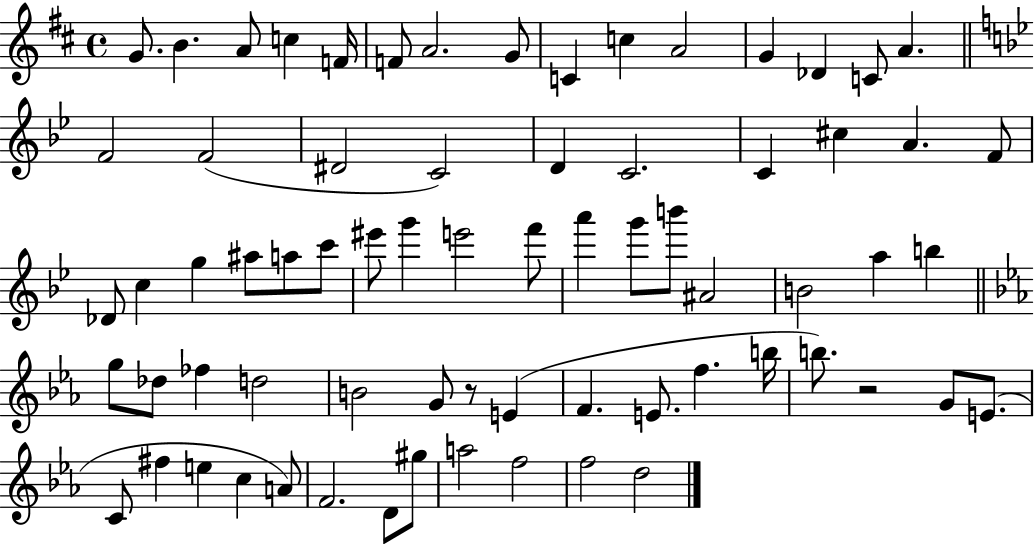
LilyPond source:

{
  \clef treble
  \time 4/4
  \defaultTimeSignature
  \key d \major
  g'8. b'4. a'8 c''4 f'16 | f'8 a'2. g'8 | c'4 c''4 a'2 | g'4 des'4 c'8 a'4. | \break \bar "||" \break \key bes \major f'2 f'2( | dis'2 c'2) | d'4 c'2. | c'4 cis''4 a'4. f'8 | \break des'8 c''4 g''4 ais''8 a''8 c'''8 | eis'''8 g'''4 e'''2 f'''8 | a'''4 g'''8 b'''8 ais'2 | b'2 a''4 b''4 | \break \bar "||" \break \key ees \major g''8 des''8 fes''4 d''2 | b'2 g'8 r8 e'4( | f'4. e'8. f''4. b''16 | b''8.) r2 g'8 e'8.( | \break c'8 fis''4 e''4 c''4 a'8) | f'2. d'8 gis''8 | a''2 f''2 | f''2 d''2 | \break \bar "|."
}